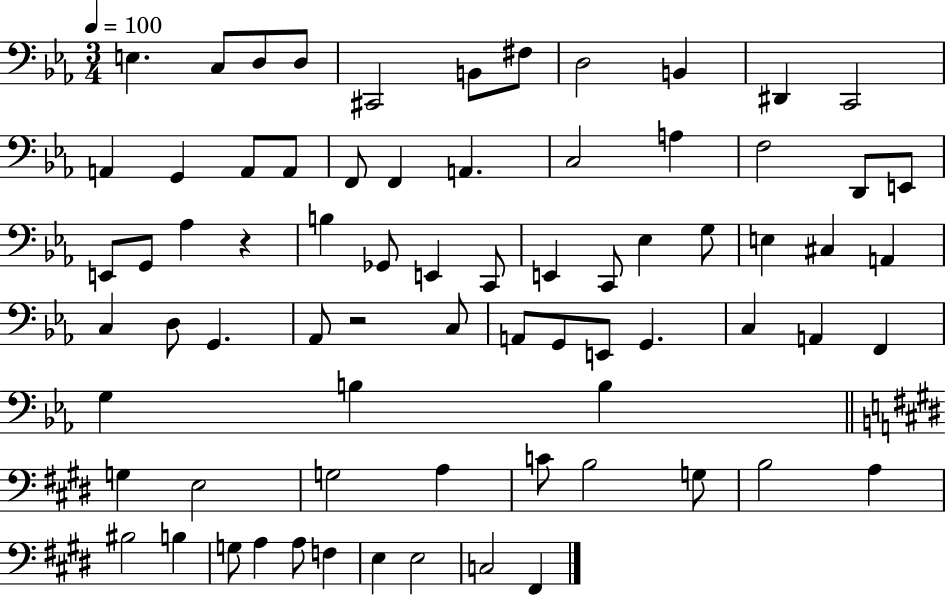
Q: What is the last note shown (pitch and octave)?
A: F#2